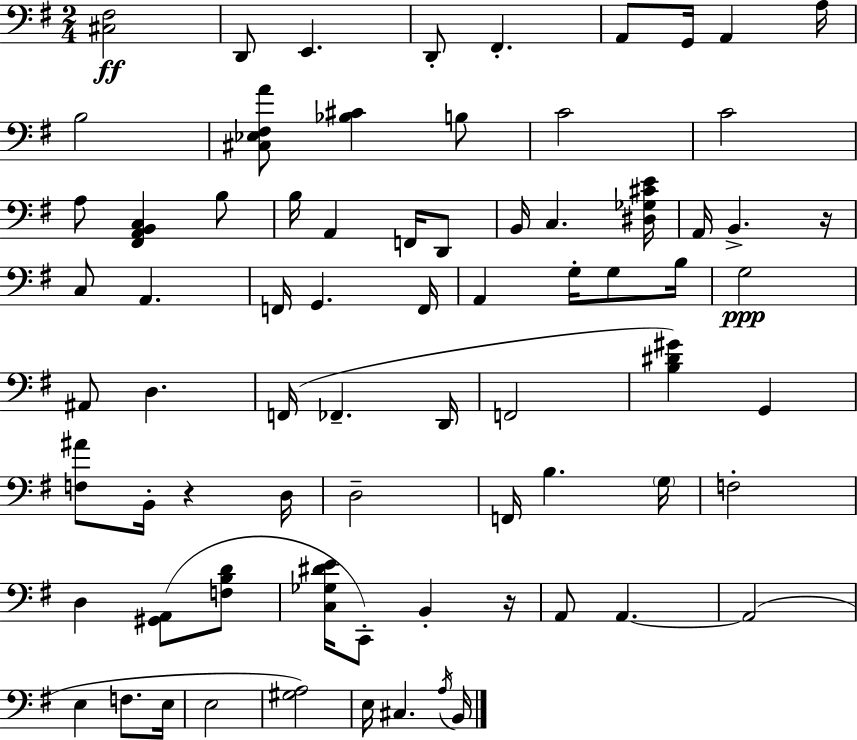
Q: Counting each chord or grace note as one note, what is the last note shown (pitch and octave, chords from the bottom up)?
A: B2